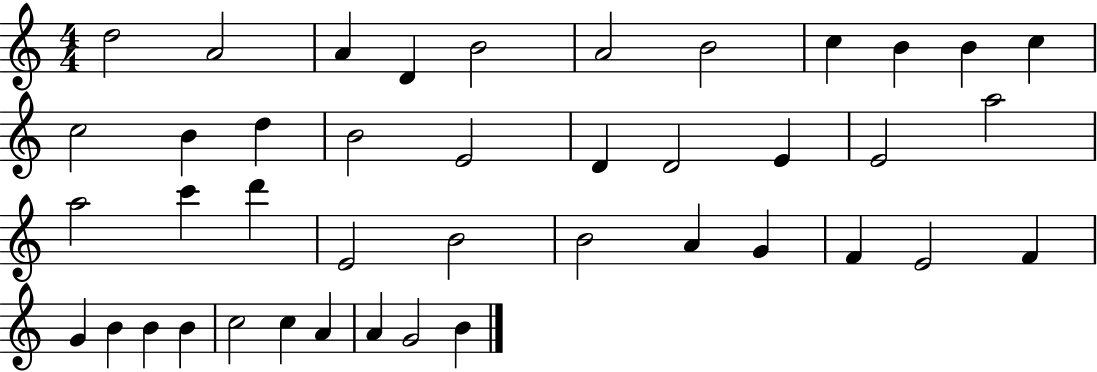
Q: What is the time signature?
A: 4/4